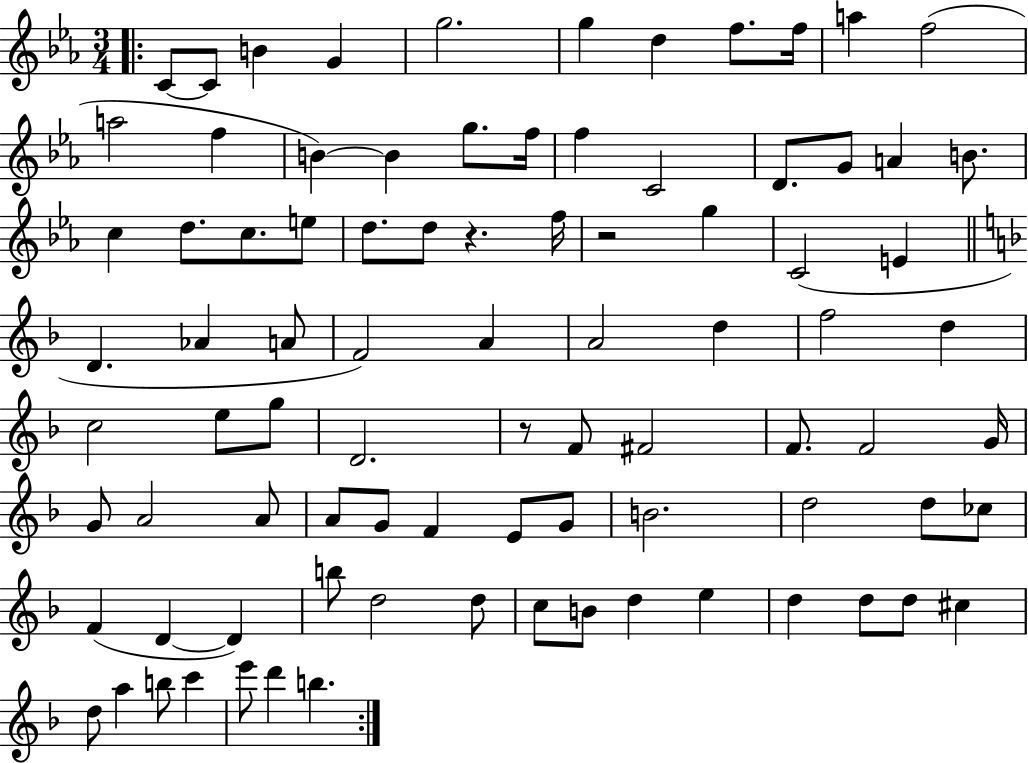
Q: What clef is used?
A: treble